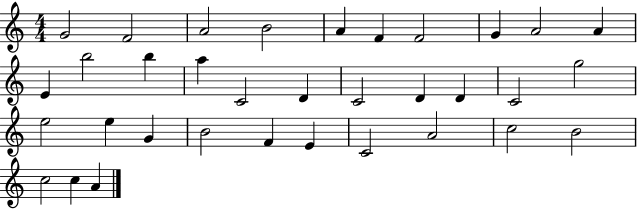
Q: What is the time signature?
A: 4/4